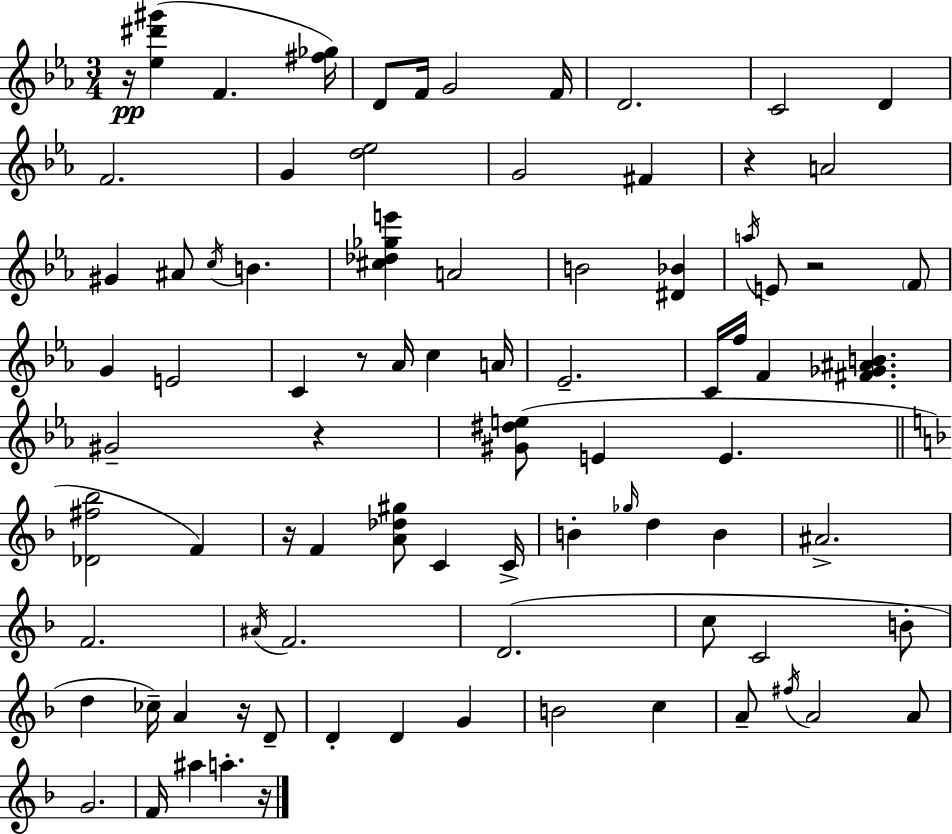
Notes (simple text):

R/s [Eb5,D#6,G#6]/q F4/q. [F#5,Gb5]/s D4/e F4/s G4/h F4/s D4/h. C4/h D4/q F4/h. G4/q [D5,Eb5]/h G4/h F#4/q R/q A4/h G#4/q A#4/e {C5/s} B4/q. [C#5,Db5,Gb5,E6]/q A4/h B4/h [D#4,Bb4]/q {A5/s} E4/e R/h F4/e G4/q E4/h C4/q R/e Ab4/s C5/q A4/s Eb4/h. C4/s F5/s F4/q [F#4,Gb4,A#4,B4]/q. G#4/h R/q [G#4,D#5,E5]/e E4/q E4/q. [Db4,F#5,Bb5]/h F4/q R/s F4/q [A4,Db5,G#5]/e C4/q C4/s B4/q {Gb5/s} D5/q B4/q A#4/h. F4/h. {A#4/s} F4/h. D4/h. C5/e C4/h B4/e D5/q Cb5/s A4/q R/s D4/e D4/q D4/q G4/q B4/h C5/q A4/e {F#5/s} A4/h A4/e G4/h. F4/s A#5/q A5/q. R/s